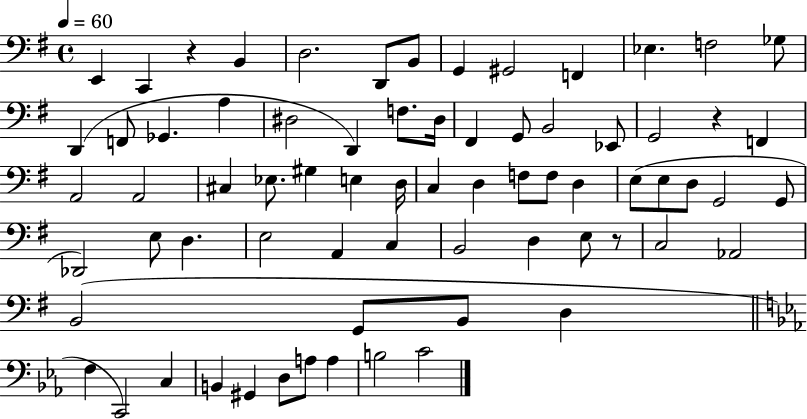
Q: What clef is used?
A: bass